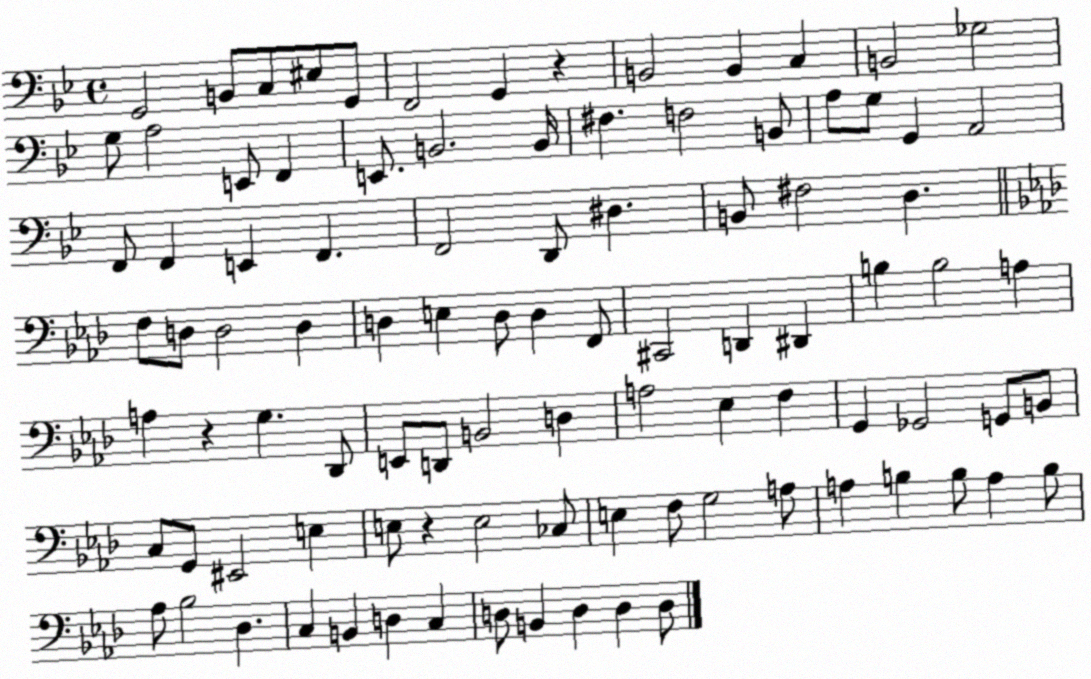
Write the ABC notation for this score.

X:1
T:
M:C
L:1/8
K:Bb clef=bass
G,,4 =B,, C, ^E, G,, | F,,4 G,,2 z2 | =B,,4 =B,,2 C,2 | =B,,4 _G,4 |
G, A,4 =E,, F,,2 | =E,,3/2 =B,,6 =B,,/2 | ^F,3 =F,4 =B,, | A, G, G,,2 A,,4 |
F,, F,,2 =E,,2 F,,3 | F,,4 D,, ^D,3 | =B,, ^F,4 D,3 ||
K:Ab clef=bass
F, =D, =D,4 =D,2 | =D,2 =E,2 =D, =D,2 F,, | ^C,,4 =D,,2 ^D,,2 | =B,2 =B,4 =A,2 |
=A,2 z2 G,3 D,, | =E,, =D,, =B,,4 =D,2 | =A,4 E,2 F,2 | G,,2 _G,,4 =G,, =B,, |
C, G,, ^E,,4 =E,2 | =E, z2 =E,4 _C, | =E,2 F, G,4 =A, | =A,2 =B,2 =B, =A,2 =B, |
A, B,4 D,3 | C,2 =B,,2 =D,2 C,2 | =D, =B,,2 =D,2 =D,2 =D, |]